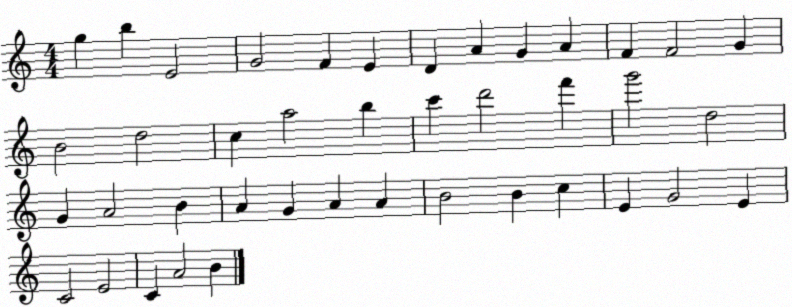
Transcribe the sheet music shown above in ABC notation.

X:1
T:
M:4/4
L:1/8
K:C
g2 b2 E4 | G4 F2 E2 | D2 A2 G2 A2 | F2 F4 G2 |
B4 d4 | c2 a4 b2 | c'2 d'4 f'2 | g'4 d4 |
G2 A4 B2 | A2 G2 A2 A2 | B4 B2 c2 | E2 G4 E2 |
C4 E4 | C2 A4 B2 |]